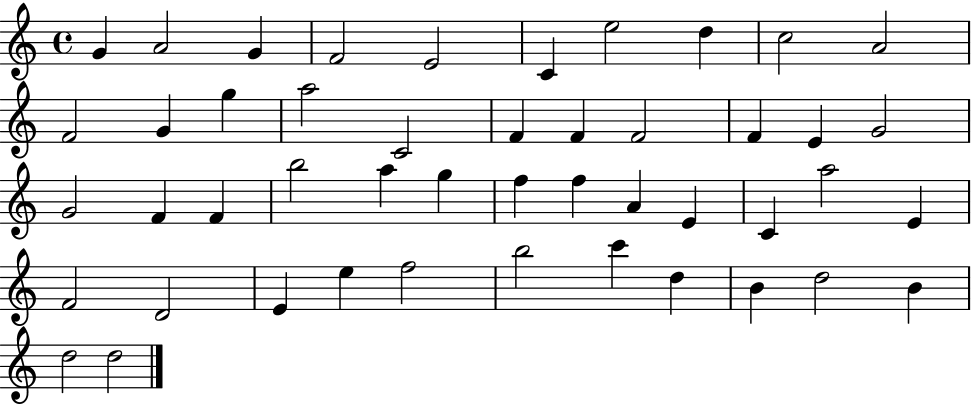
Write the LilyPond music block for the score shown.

{
  \clef treble
  \time 4/4
  \defaultTimeSignature
  \key c \major
  g'4 a'2 g'4 | f'2 e'2 | c'4 e''2 d''4 | c''2 a'2 | \break f'2 g'4 g''4 | a''2 c'2 | f'4 f'4 f'2 | f'4 e'4 g'2 | \break g'2 f'4 f'4 | b''2 a''4 g''4 | f''4 f''4 a'4 e'4 | c'4 a''2 e'4 | \break f'2 d'2 | e'4 e''4 f''2 | b''2 c'''4 d''4 | b'4 d''2 b'4 | \break d''2 d''2 | \bar "|."
}